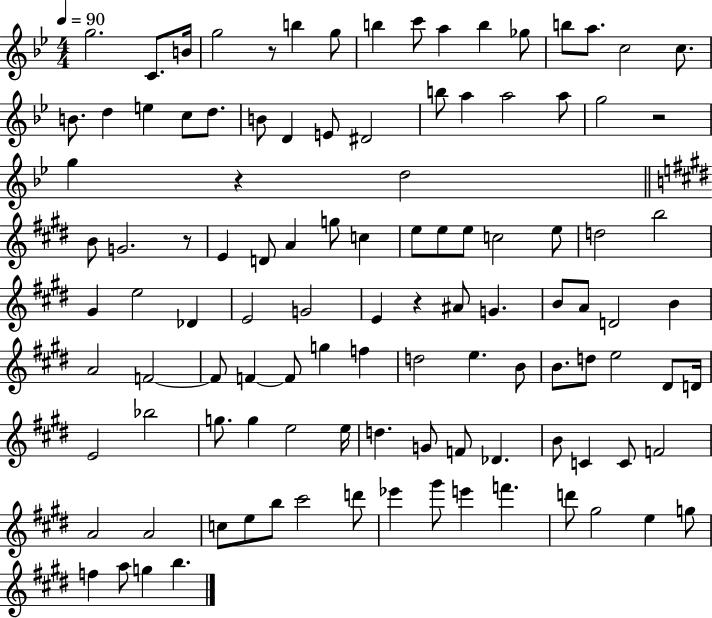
G5/h. C4/e. B4/s G5/h R/e B5/q G5/e B5/q C6/e A5/q B5/q Gb5/e B5/e A5/e. C5/h C5/e. B4/e. D5/q E5/q C5/e D5/e. B4/e D4/q E4/e D#4/h B5/e A5/q A5/h A5/e G5/h R/h G5/q R/q D5/h B4/e G4/h. R/e E4/q D4/e A4/q G5/e C5/q E5/e E5/e E5/e C5/h E5/e D5/h B5/h G#4/q E5/h Db4/q E4/h G4/h E4/q R/q A#4/e G4/q. B4/e A4/e D4/h B4/q A4/h F4/h F4/e F4/q F4/e G5/q F5/q D5/h E5/q. B4/e B4/e. D5/e E5/h D#4/e D4/s E4/h Bb5/h G5/e. G5/q E5/h E5/s D5/q. G4/e F4/e Db4/q. B4/e C4/q C4/e F4/h A4/h A4/h C5/e E5/e B5/e C#6/h D6/e Eb6/q G#6/e E6/q F6/q. D6/e G#5/h E5/q G5/e F5/q A5/e G5/q B5/q.